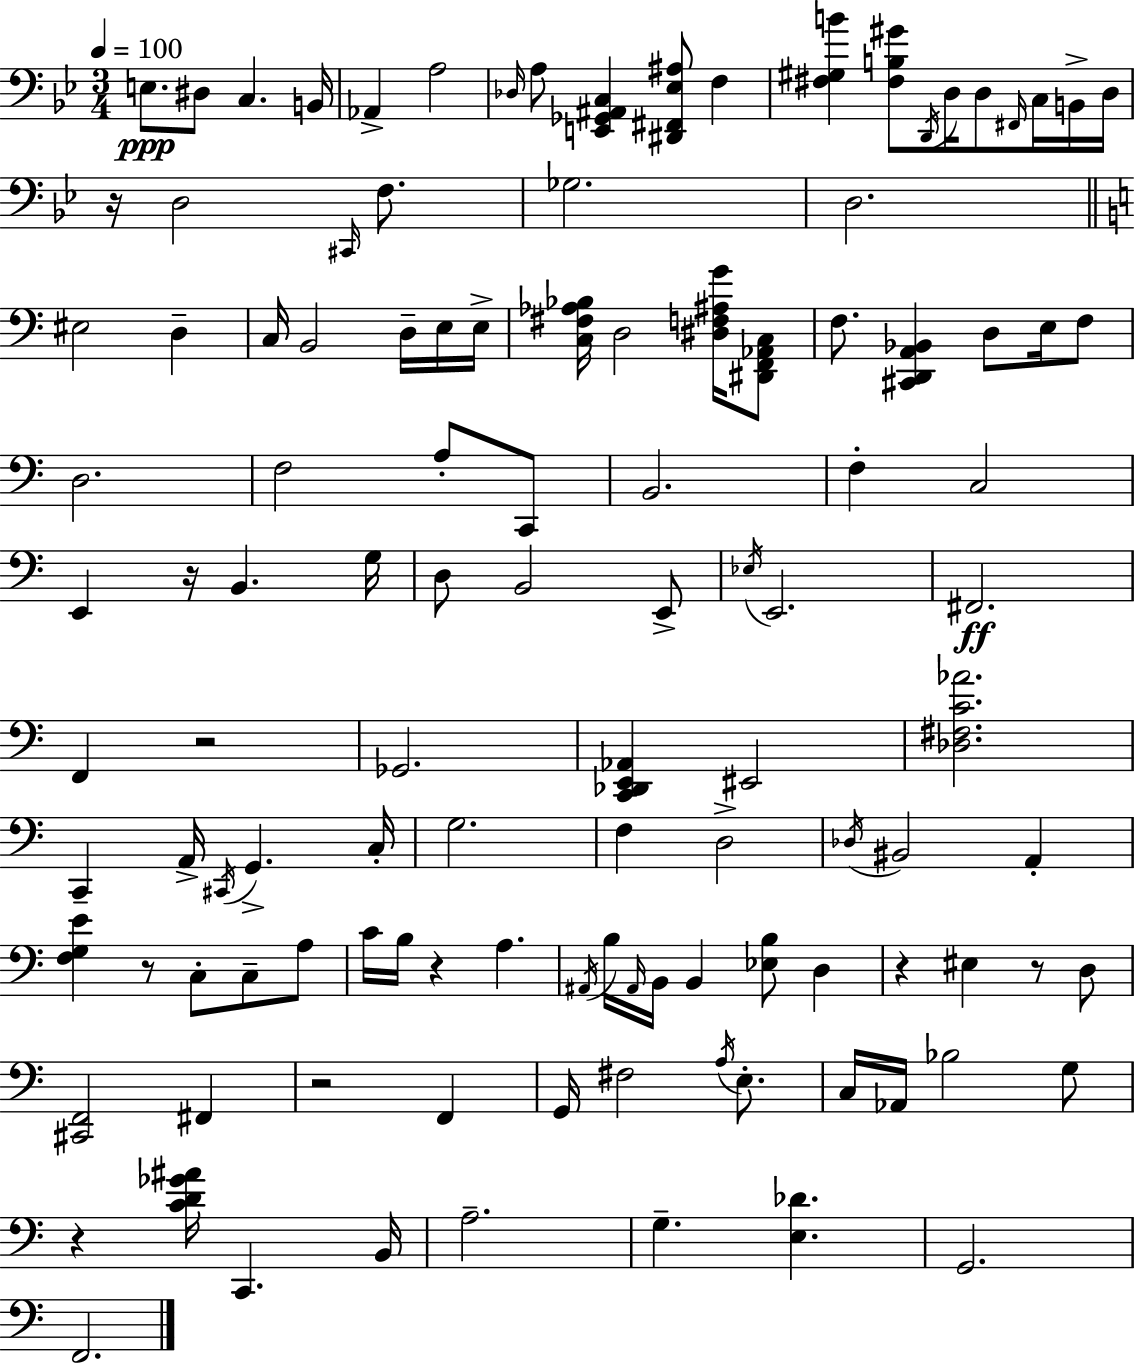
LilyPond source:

{
  \clef bass
  \numericTimeSignature
  \time 3/4
  \key g \minor
  \tempo 4 = 100
  e8.\ppp dis8 c4. b,16 | aes,4-> a2 | \grace { des16 } a8 <e, ges, ais, c>4 <dis, fis, ees ais>8 f4 | <fis gis b'>4 <fis b gis'>8 \acciaccatura { d,16 } d16 d8 \grace { fis,16 } c16 b,16-> d16 | \break r16 d2 \grace { cis,16 } f8. | ges2. | d2. | \bar "||" \break \key c \major eis2 d4-- | c16 b,2 d16-- e16 e16-> | <c fis aes bes>16 d2 <dis f ais g'>16 <dis, f, aes, c>8 | f8. <cis, d, a, bes,>4 d8 e16 f8 | \break d2. | f2 a8-. c,8 | b,2. | f4-. c2 | \break e,4 r16 b,4. g16 | d8 b,2 e,8-> | \acciaccatura { ees16 } e,2. | fis,2.\ff | \break f,4 r2 | ges,2. | <c, des, e, aes,>4 eis,2 | <des fis c' aes'>2. | \break c,4-- a,16-> \acciaccatura { cis,16 } g,4.-> c16-. | g2. | f4 d2-> | \acciaccatura { des16 } bis,2 a,4-. | \break <f g e'>4 r8 c8-. c8-- a8 | c'16 b16 r4 a4. | \acciaccatura { ais,16 } b16 \grace { ais,16 } b,16 b,4 <ees b>8 d4 | r4 eis4 r8 d8 | \break <cis, f,>2 fis,4 | r2 f,4 | g,16 fis2 \acciaccatura { a16 } e8.-. | c16 aes,16 bes2 g8 | \break r4 <c' d' ges' ais'>16 c,4. b,16 | a2.-- | g4.-- <e des'>4. | g,2. | \break f,2. | \bar "|."
}